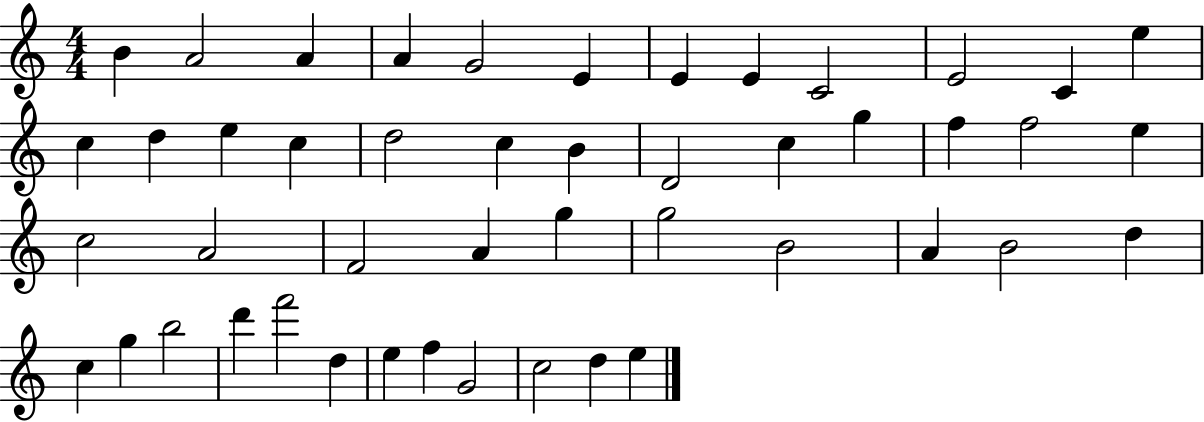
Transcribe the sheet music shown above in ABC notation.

X:1
T:
M:4/4
L:1/8
K:C
B2 A4 A2 | A2 G4 E2 | E2 E2 C4 | E4 C2 e2 |
c2 d2 e2 c2 | d4 c2 B2 | D4 c2 g2 | f2 f4 e2 |
c4 A4 | F4 A2 g2 | g4 B4 | A2 B4 d2 |
c2 g2 b4 | d'2 f'4 d2 | e2 f2 G4 | c4 d2 e2 |]